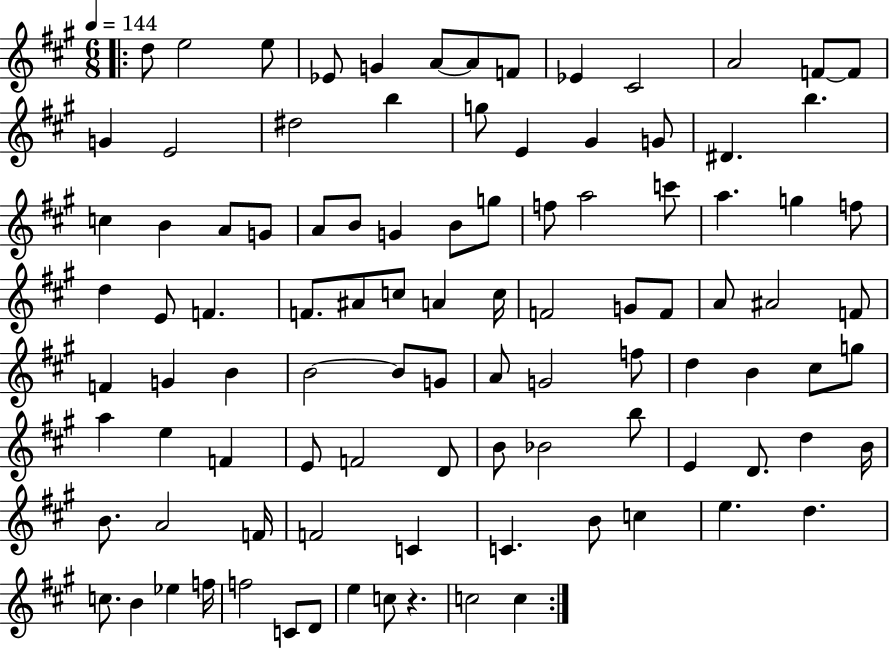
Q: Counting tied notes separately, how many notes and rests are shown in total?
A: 100